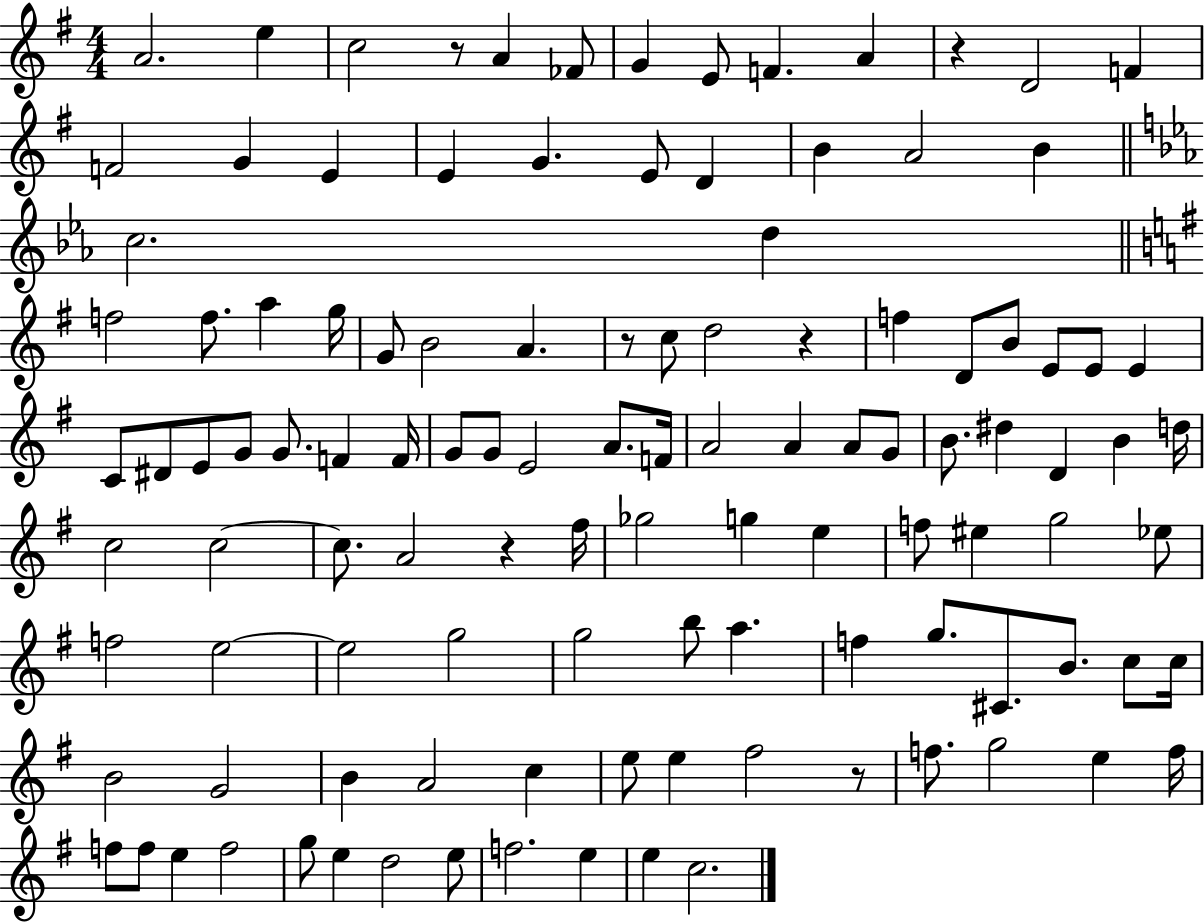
A4/h. E5/q C5/h R/e A4/q Fb4/e G4/q E4/e F4/q. A4/q R/q D4/h F4/q F4/h G4/q E4/q E4/q G4/q. E4/e D4/q B4/q A4/h B4/q C5/h. D5/q F5/h F5/e. A5/q G5/s G4/e B4/h A4/q. R/e C5/e D5/h R/q F5/q D4/e B4/e E4/e E4/e E4/q C4/e D#4/e E4/e G4/e G4/e. F4/q F4/s G4/e G4/e E4/h A4/e. F4/s A4/h A4/q A4/e G4/e B4/e. D#5/q D4/q B4/q D5/s C5/h C5/h C5/e. A4/h R/q F#5/s Gb5/h G5/q E5/q F5/e E#5/q G5/h Eb5/e F5/h E5/h E5/h G5/h G5/h B5/e A5/q. F5/q G5/e. C#4/e. B4/e. C5/e C5/s B4/h G4/h B4/q A4/h C5/q E5/e E5/q F#5/h R/e F5/e. G5/h E5/q F5/s F5/e F5/e E5/q F5/h G5/e E5/q D5/h E5/e F5/h. E5/q E5/q C5/h.